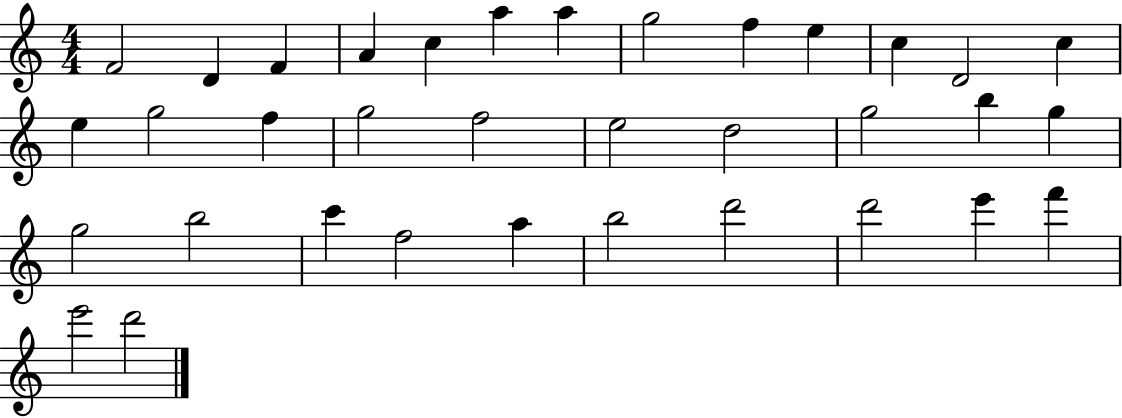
X:1
T:
M:4/4
L:1/8
K:C
F4 D2 F2 | A2 c2 a2 a2 | g4 f2 e2 | c2 D4 c2 |
e2 g4 f2 | g4 f4 | e4 d4 | g4 b2 g2 |
g4 b4 | c'2 f4 a2 | b4 d'4 | d'4 e'2 f'2 |
e'4 d'4 |]